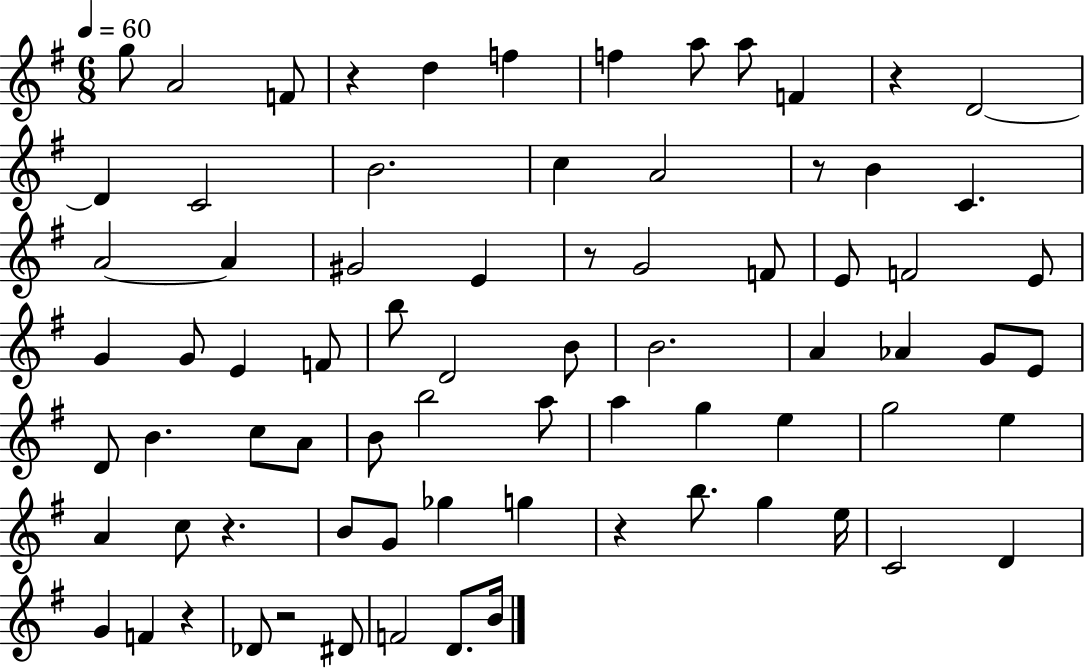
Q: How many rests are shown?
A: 8